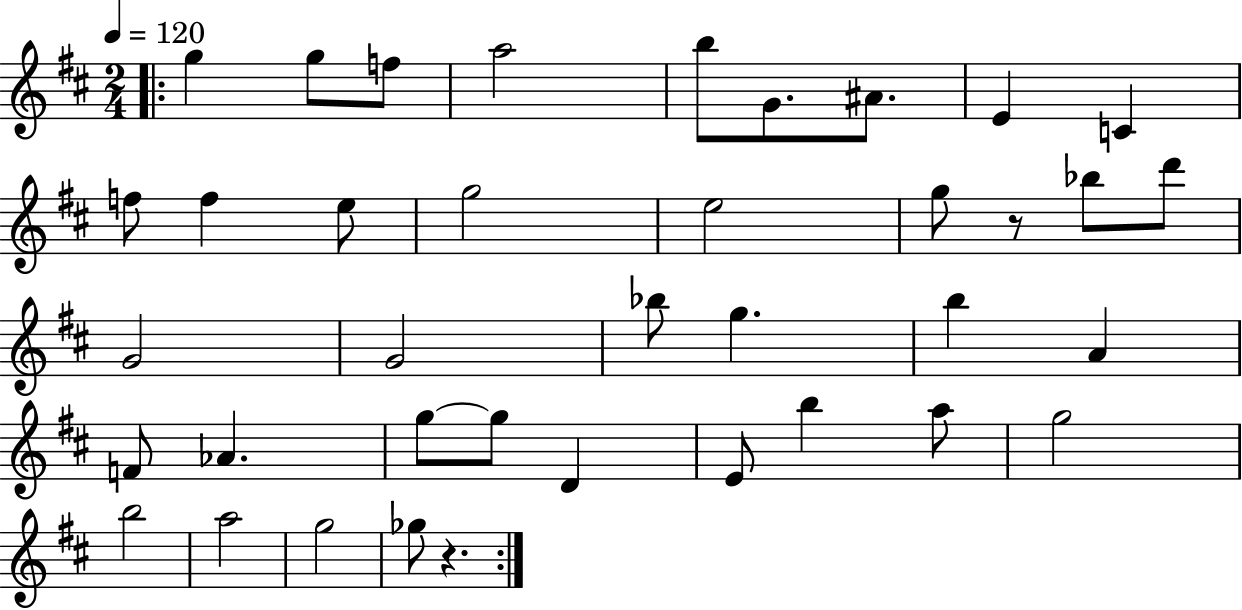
G5/q G5/e F5/e A5/h B5/e G4/e. A#4/e. E4/q C4/q F5/e F5/q E5/e G5/h E5/h G5/e R/e Bb5/e D6/e G4/h G4/h Bb5/e G5/q. B5/q A4/q F4/e Ab4/q. G5/e G5/e D4/q E4/e B5/q A5/e G5/h B5/h A5/h G5/h Gb5/e R/q.